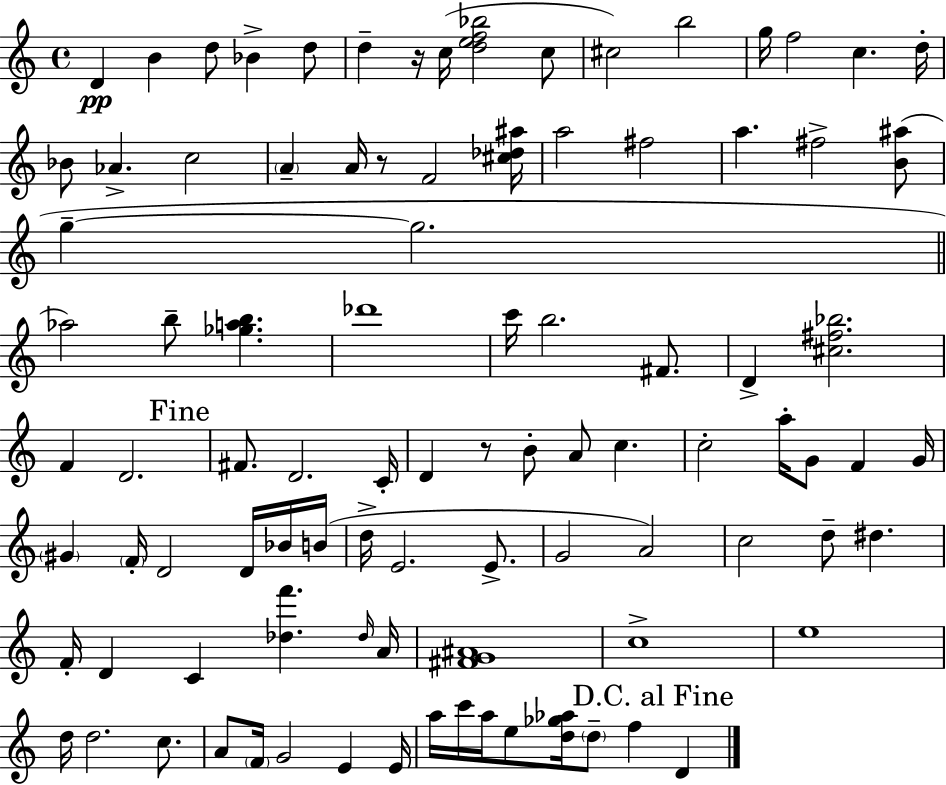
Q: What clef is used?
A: treble